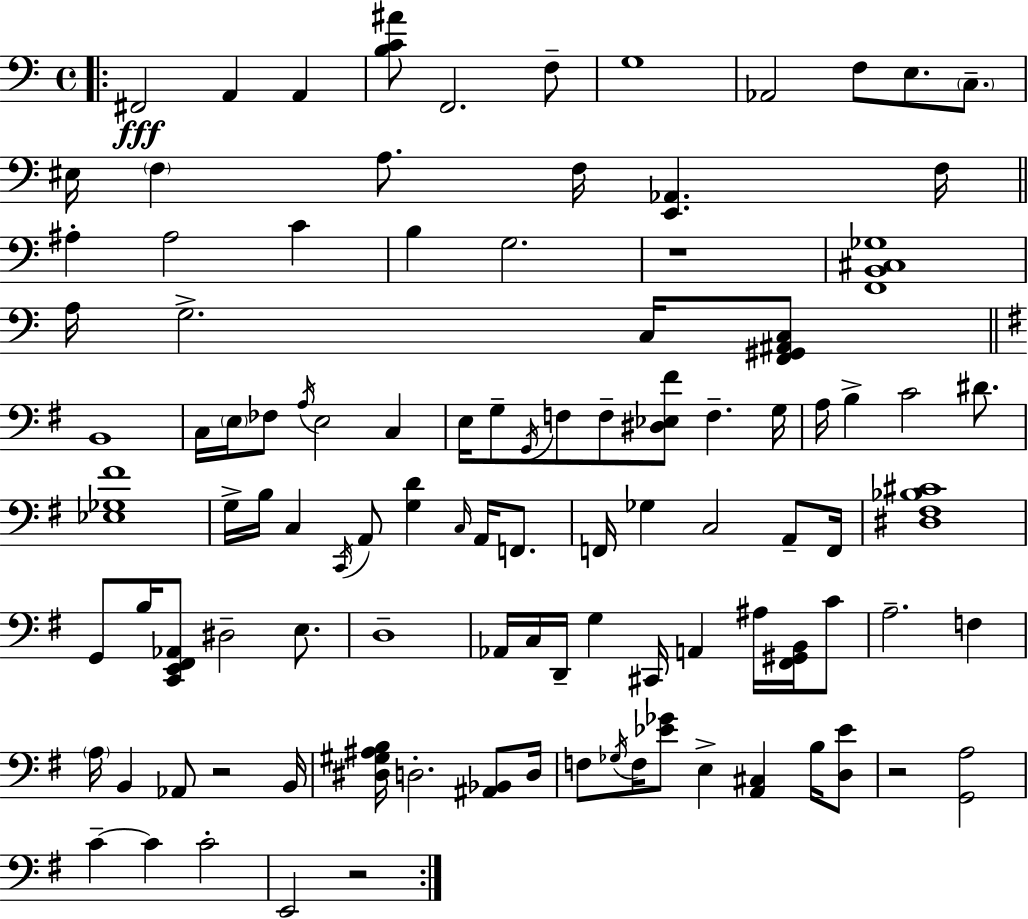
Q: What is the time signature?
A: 4/4